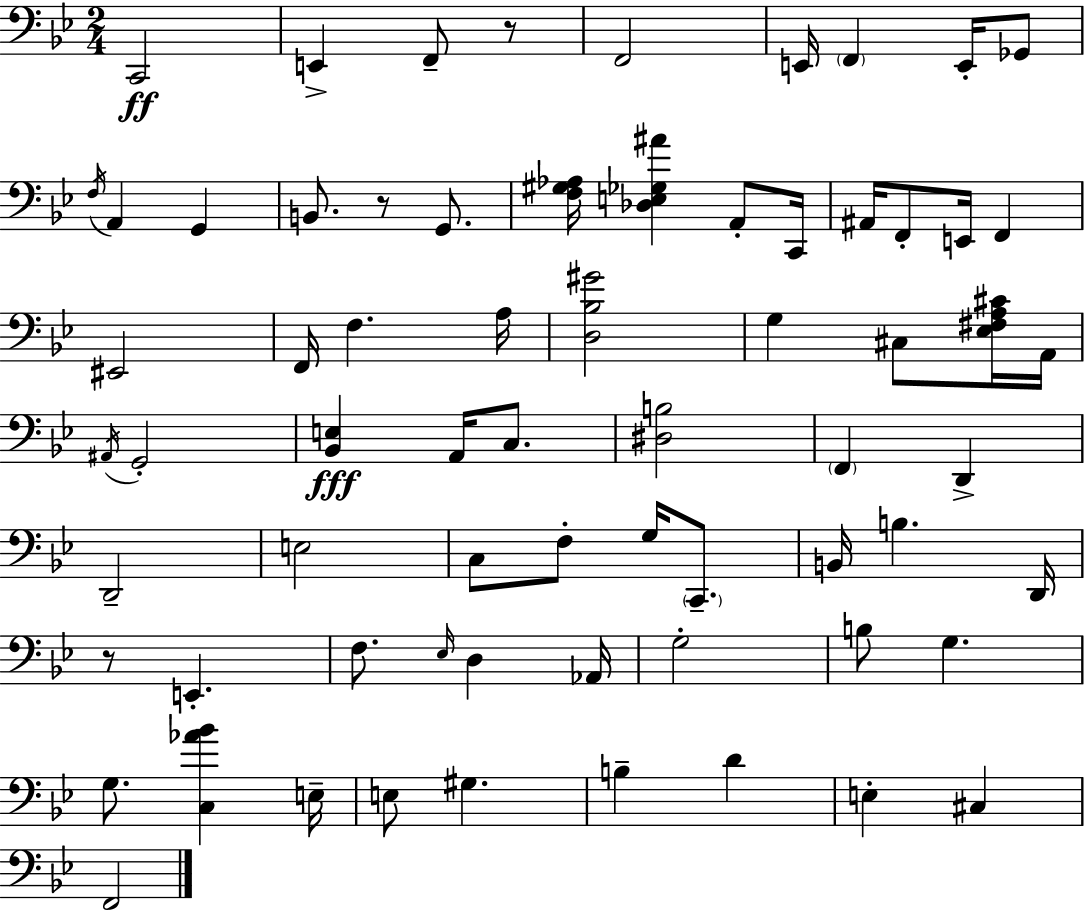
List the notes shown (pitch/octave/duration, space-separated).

C2/h E2/q F2/e R/e F2/h E2/s F2/q E2/s Gb2/e {F3/s} A2/q G2/q B2/e. R/e G2/e. [F3,G#3,Ab3]/s [Db3,E3,Gb3,A#4]/q A2/e C2/s A#2/s F2/e E2/s F2/q E#2/h F2/s F3/q. A3/s [D3,Bb3,G#4]/h G3/q C#3/e [Eb3,F#3,A3,C#4]/s A2/s {A#2/s} G2/h [Bb2,E3]/q A2/s C3/e. [D#3,B3]/h F2/q D2/q D2/h E3/h C3/e F3/e G3/s C2/e. B2/s B3/q. D2/s R/e E2/q. F3/e. {Eb3/s} D3/q Ab2/s G3/h B3/e G3/q. G3/e. [C3,Ab4,Bb4]/q E3/s E3/e G#3/q. B3/q D4/q E3/q C#3/q F2/h